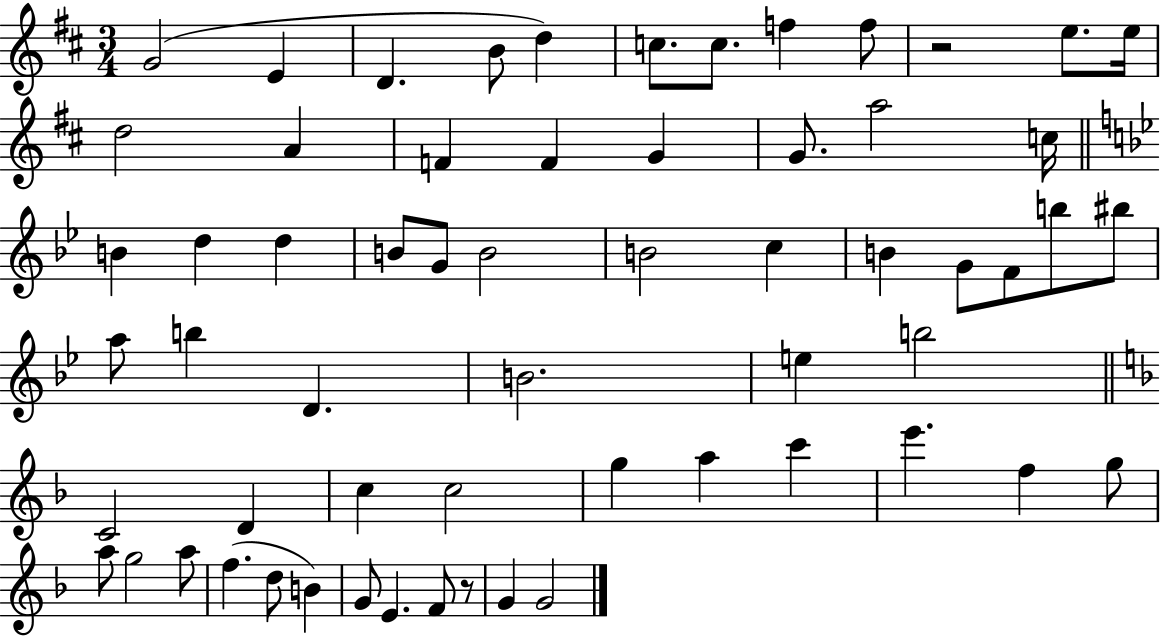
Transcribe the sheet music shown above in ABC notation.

X:1
T:
M:3/4
L:1/8
K:D
(G4 E2 | D3 B d2) | =c3/2 =c3/2 =f2 =f | z4 e3/2 e/2 |
d4 A2 | =F2 =F2 G2 | G3/2 a4 =c/2 ||
K:Bb
=B2 d2 d2 | =B G =B4 | =B4 c2 | =B2 G F =b ^b |
a =b2 D3 | =B6 | =e2 =b4 ||
K:F
C4 D2 | c2 c4 | g2 a2 c'2 | e'3 f2 g |
a g4 a | (f3 d =B2) | G E3 F z | G2 G4 |]